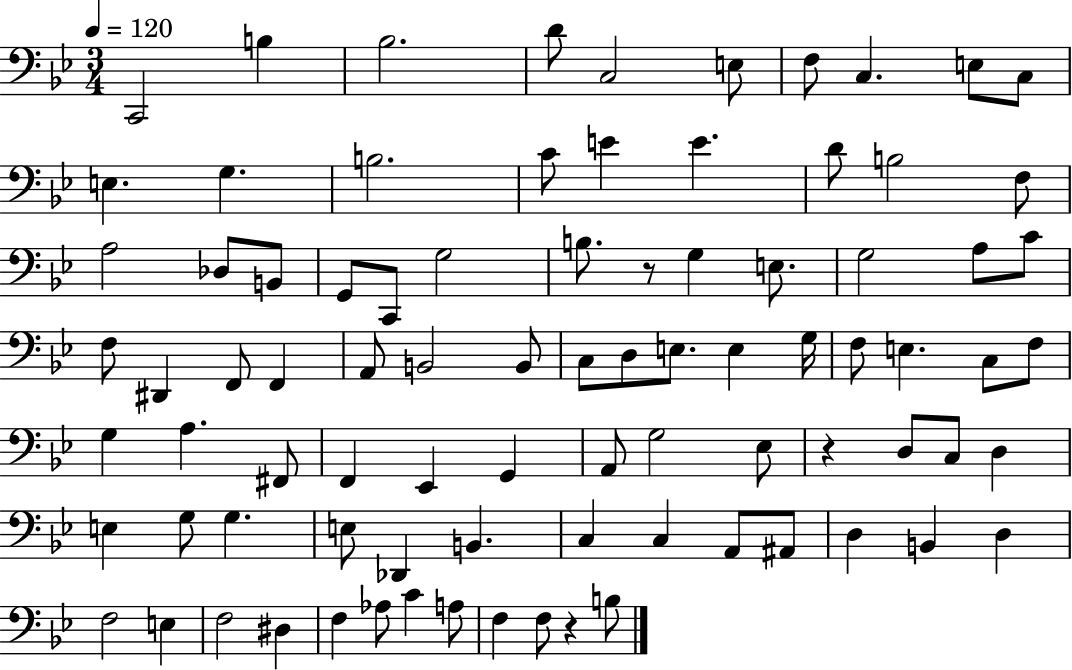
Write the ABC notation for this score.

X:1
T:
M:3/4
L:1/8
Q:1/4=120
K:Bb clef=bass
C,,4 =B,2 | B,6 | D C,4 =E, | F, C,3 =E, C, |
=E,3 G,3 | =B,6 | C =E2 =E3 | D =B,4 F, |
A,4 _D, =B,, | G,, C,, G,4 | =B,3/2 z G,2 =E,3/2 | G,4 A, C |
F, ^D,,2 F,, F,,2 | A,, =B,,4 =B,, | C, D, =E,3/2 =E,2 G,/2 | F, =E,3 C, F, |
G,2 A,3 ^F,, | F,,2 E,,2 G,,2 | A,, G,4 E, | z2 D, C, D,2 |
=E,2 G, G,3 | =E, _D,,2 =B,,3 | C,2 C,2 A,, ^A,, | D,2 =B,,2 D,2 |
F,4 =E,2 | F,4 ^D,2 | F,2 _A, C2 =A, | F,2 F, z2 =B, |]